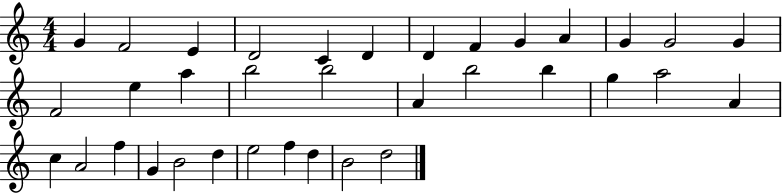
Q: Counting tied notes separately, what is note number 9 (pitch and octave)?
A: G4